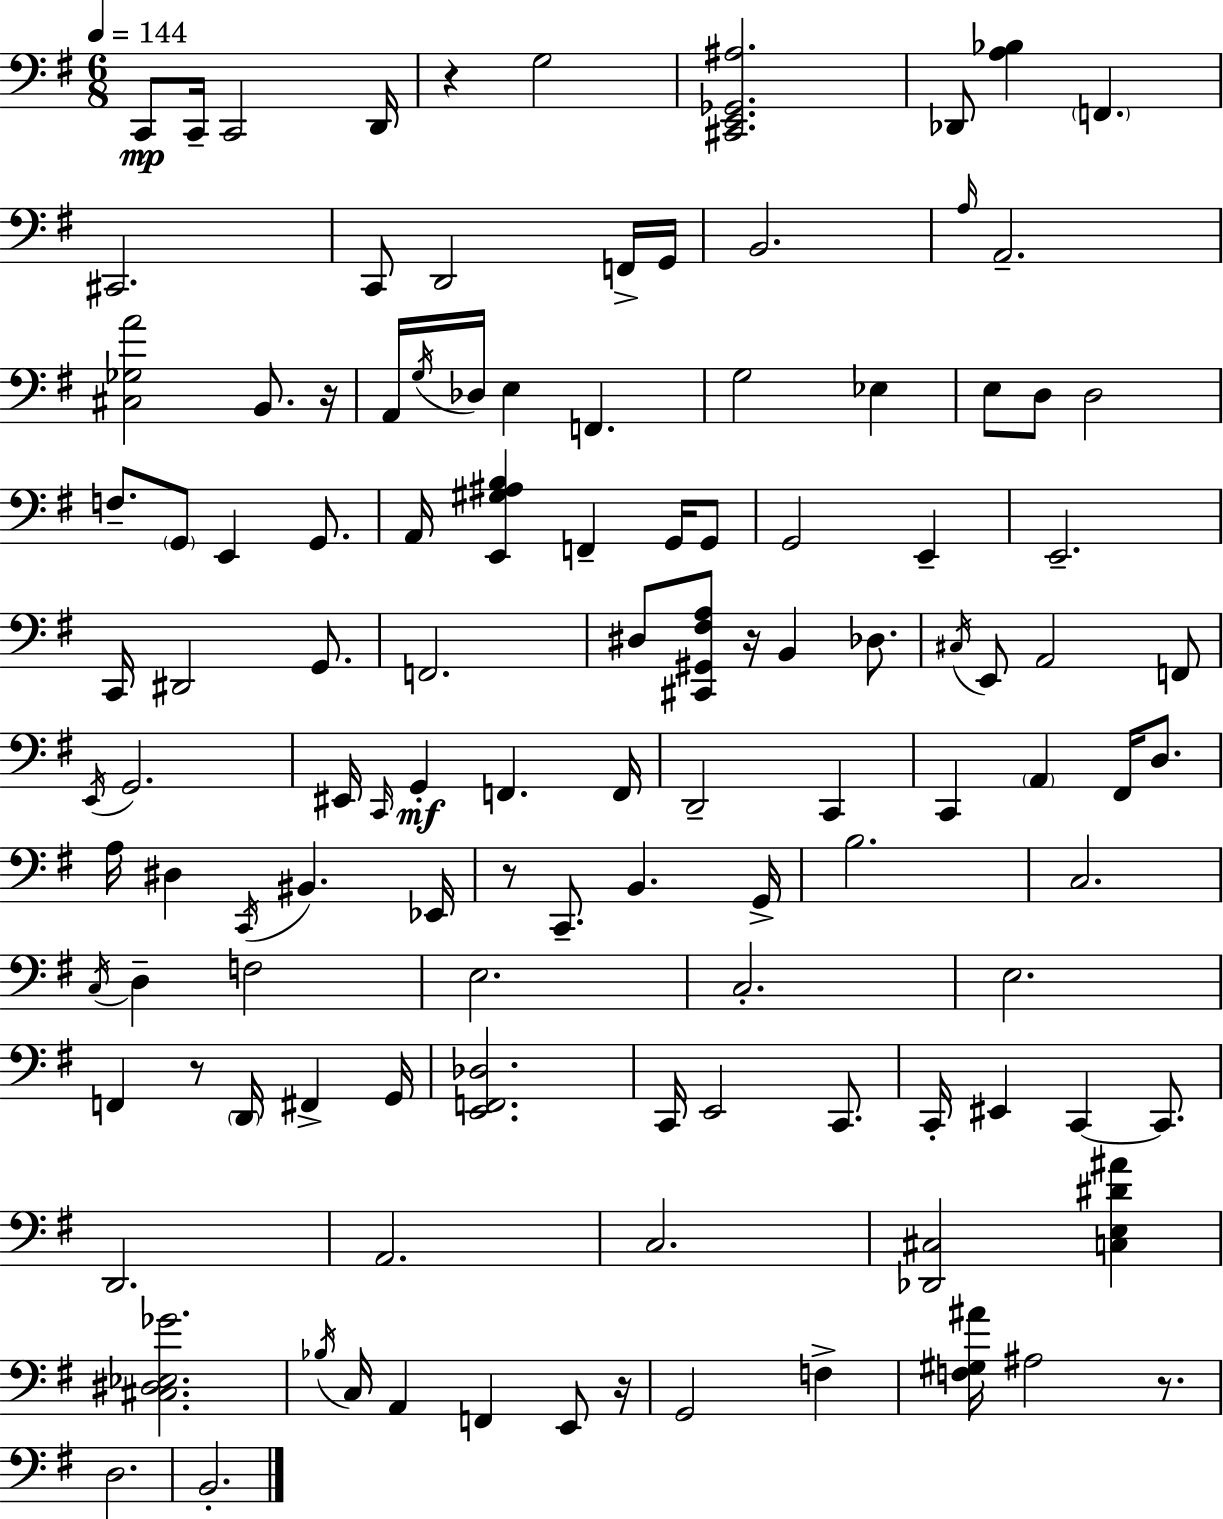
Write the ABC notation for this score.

X:1
T:
M:6/8
L:1/8
Q:1/4=144
K:G clef=bass
!mp!C,, !tenuto!C,,/2 C,,4 D,,/2 | z2 G,4 | [^C,,E,,_G,,^A,]6 | _D,, [A,_B,]2 =F,,3 |
^C,,6 | C,, D,,4 !accent!=F,,/2 G,,/2 | B,,6 | {A,/2} !tenuto!A,,6 |
[^C,_G,A]4 B,,3/2 z/2 | A,,/2 {/G,/2} _D,/2 E,2 =F,,3 | G,4 _E,2 | E, D, D,4 |
!tenuto!=F,3/2 G,, E,,2 G,,3/2 | A,,/2 [E,,^G,^A,B,]2 !tenuto!=F,,2 =G,,/2 =G,, | G,,4 !tenuto!E,,2 | !tenuto!E,,6 |
C,,/2 ^D,,4 G,,3/2 | =F,,6 | ^D, [^C,,^G,,F,A,] z/2 B,,2 _D,3/2 | {/^C,/2} E,, A,,4 =F,, |
{/E,,/2} G,,6 | ^E,,/2 {C,,/2} !mf!.G,,2 =F,,3 =F,,/2 | !tenuto!D,,4 C,,2 | C,,2 A,,2 F,,/2 D,3/2 |
A,/2 ^D,2 {/C,,/2} ^B,,3 _E,,/2 | z !tenuto!C,,3/2 B,,3 !accent!G,,/2 | B,6 | C,6 |
{/C,/2} !tenuto!D,2 =F,4 | E,6 | .C,6 | E,6 |
=F,,2 z D,,/2 !accent!^F,,2 G,,/2 | [E,,=F,,_D,]6 | C,,/2 E,,4 C,,3/2 | .C,,/2 ^E,,2 C,,2- C,,3/2 |
D,,6 | A,,6 | C,6 | [_D,,^C,]4 [=C,E,^D^A]2 |
[^C,^D,_E,_G]6 | {/_B,/2} C,/2 A,,2 =F,,2 E,, z/2 | G,,4 !accent!=F,2 | [=F,^G,^A]/2 ^A,4 z3/2 |
D,6 | .B,,6 |]